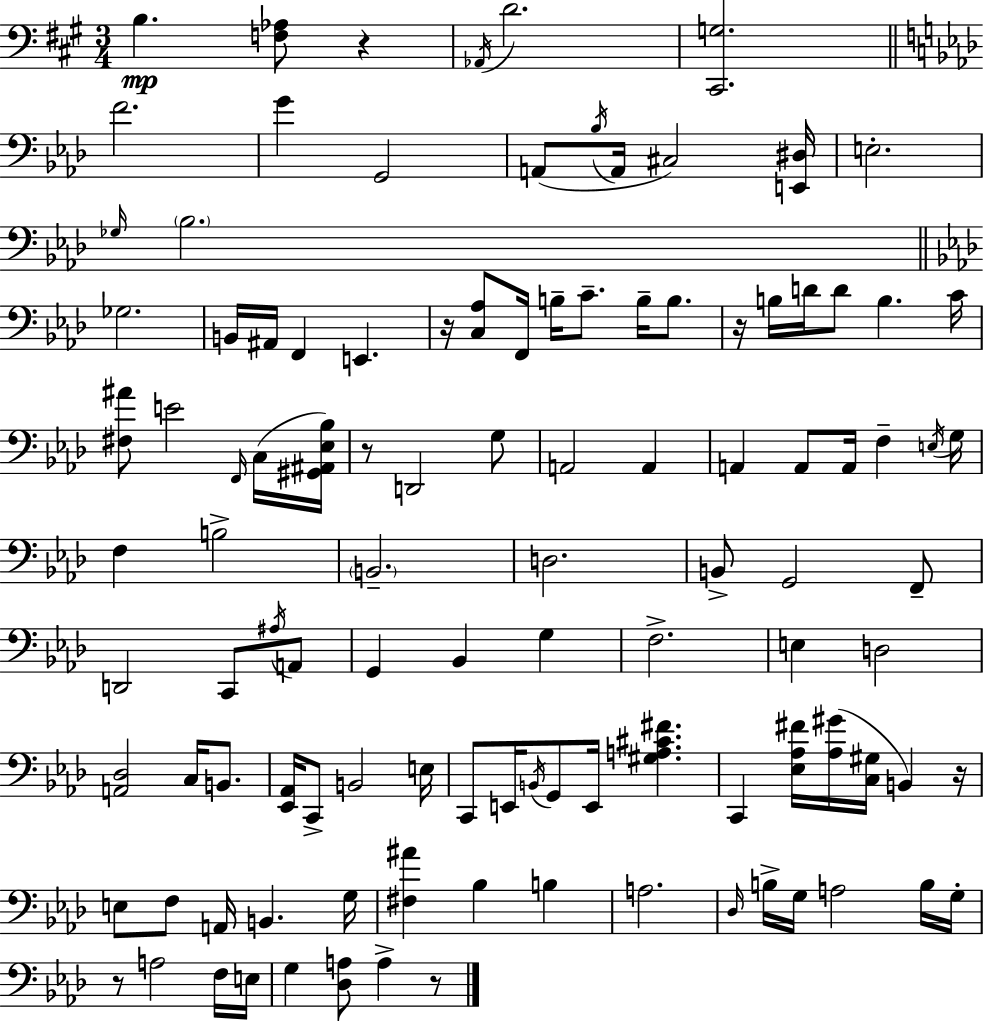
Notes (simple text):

B3/q. [F3,Ab3]/e R/q {Ab2/s} D4/h. [C#2,G3]/h. F4/h. G4/q G2/h A2/e {Bb3/s} A2/s C#3/h [E2,D#3]/s E3/h. {Gb3/s} Bb3/h. Gb3/h. B2/s A#2/s F2/q E2/q. R/s [C3,Ab3]/e F2/s B3/s C4/e. B3/s B3/e. R/s B3/s D4/s D4/e B3/q. C4/s [F#3,A#4]/e E4/h {F2/s} C3/s [G#2,A#2,Eb3,Bb3]/s R/e D2/h G3/e A2/h A2/q A2/q A2/e A2/s F3/q {E3/s} G3/s F3/q B3/h B2/h. D3/h. B2/e G2/h F2/e D2/h C2/e {A#3/s} A2/e G2/q Bb2/q G3/q F3/h. E3/q D3/h [A2,Db3]/h C3/s B2/e. [Eb2,Ab2]/s C2/e B2/h E3/s C2/e E2/s {B2/s} G2/e E2/s [G#3,A3,C#4,F#4]/q. C2/q [Eb3,Ab3,F#4]/s [Ab3,G#4]/s [C3,G#3]/s B2/q R/s E3/e F3/e A2/s B2/q. G3/s [F#3,A#4]/q Bb3/q B3/q A3/h. {Db3/s} B3/s G3/s A3/h B3/s G3/s R/e A3/h F3/s E3/s G3/q [Db3,A3]/e A3/q R/e